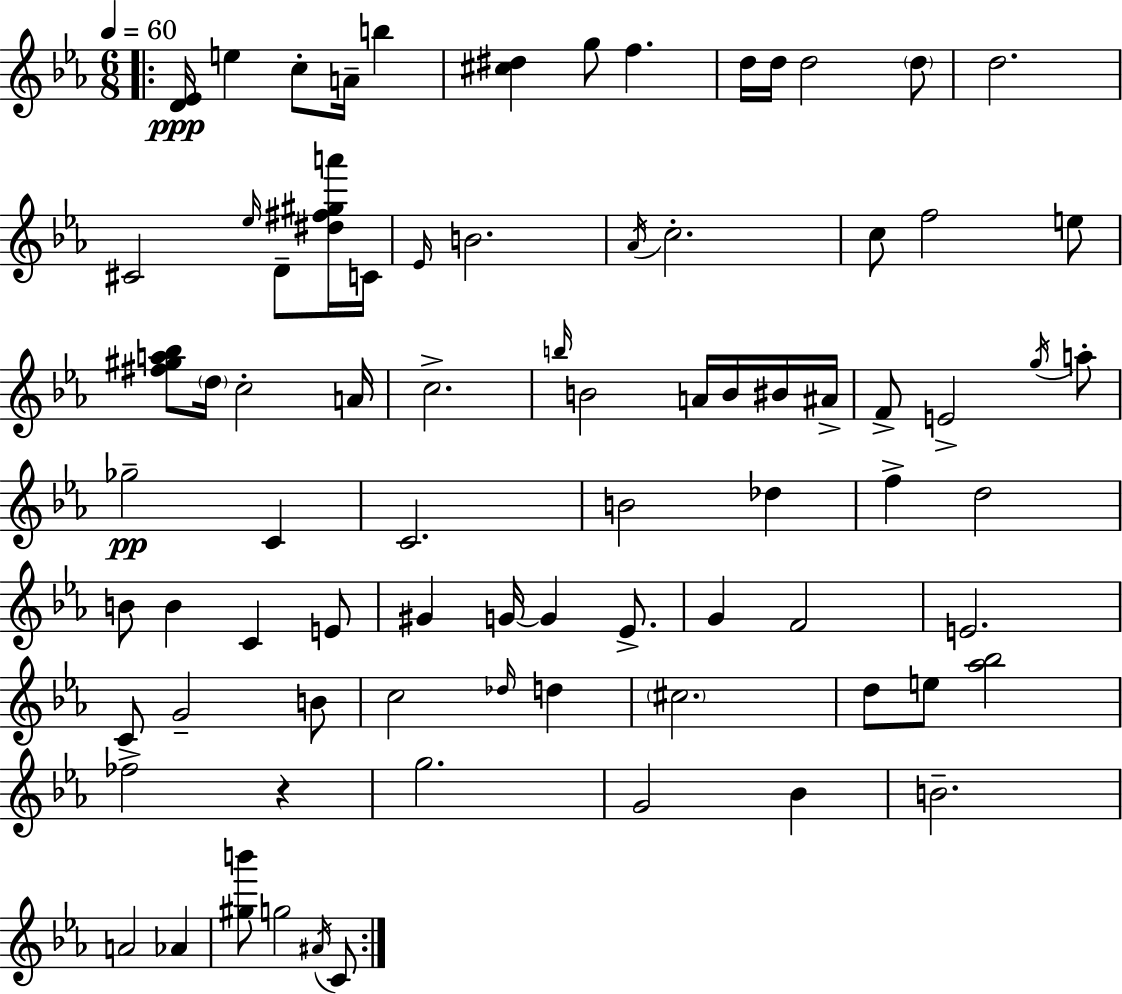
{
  \clef treble
  \numericTimeSignature
  \time 6/8
  \key c \minor
  \tempo 4 = 60
  \repeat volta 2 { \bar ".|:" <d' ees'>16\ppp e''4 c''8-. a'16-- b''4 | <cis'' dis''>4 g''8 f''4. | d''16 d''16 d''2 \parenthesize d''8 | d''2. | \break cis'2 \grace { ees''16 } d'8-- <dis'' fis'' gis'' a'''>16 c'16 | \grace { ees'16 } b'2. | \acciaccatura { aes'16 } c''2.-. | c''8 f''2 e''8 | \break <fis'' gis'' a'' bes''>8 \parenthesize d''16 c''2-. a'16 | c''2.-> | \grace { b''16 } b'2 a'16 b'16 bis'16 ais'16-> | f'8-> e'2-> \acciaccatura { g''16 } a''8-. | \break ges''2--\pp c'4 | c'2. | b'2 des''4 | f''4-> d''2 | \break b'8 b'4 c'4 e'8 | gis'4 g'16~ g'4 ees'8.-> | g'4 f'2 | e'2. | \break c'8 g'2-- b'8 | c''2 \grace { des''16 } d''4 | \parenthesize cis''2. | d''8 e''8 <aes'' bes''>2 | \break fes''2-> r4 | g''2. | g'2 bes'4 | b'2.-- | \break a'2 aes'4 | <gis'' b'''>8 g''2 \acciaccatura { ais'16 } c'8 | }
}